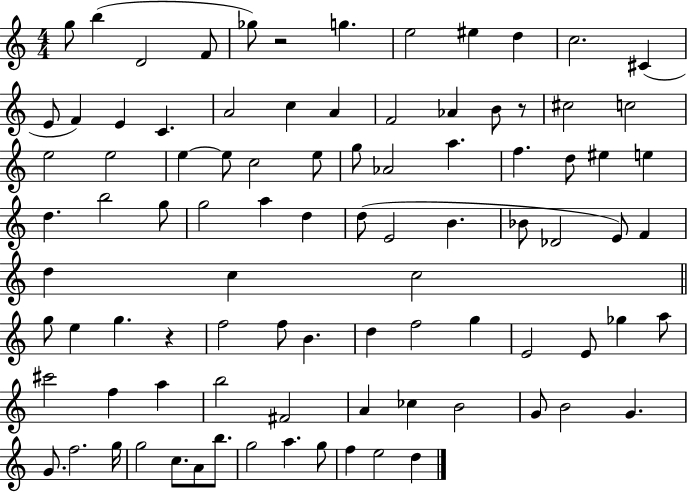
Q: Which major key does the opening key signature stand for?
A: C major